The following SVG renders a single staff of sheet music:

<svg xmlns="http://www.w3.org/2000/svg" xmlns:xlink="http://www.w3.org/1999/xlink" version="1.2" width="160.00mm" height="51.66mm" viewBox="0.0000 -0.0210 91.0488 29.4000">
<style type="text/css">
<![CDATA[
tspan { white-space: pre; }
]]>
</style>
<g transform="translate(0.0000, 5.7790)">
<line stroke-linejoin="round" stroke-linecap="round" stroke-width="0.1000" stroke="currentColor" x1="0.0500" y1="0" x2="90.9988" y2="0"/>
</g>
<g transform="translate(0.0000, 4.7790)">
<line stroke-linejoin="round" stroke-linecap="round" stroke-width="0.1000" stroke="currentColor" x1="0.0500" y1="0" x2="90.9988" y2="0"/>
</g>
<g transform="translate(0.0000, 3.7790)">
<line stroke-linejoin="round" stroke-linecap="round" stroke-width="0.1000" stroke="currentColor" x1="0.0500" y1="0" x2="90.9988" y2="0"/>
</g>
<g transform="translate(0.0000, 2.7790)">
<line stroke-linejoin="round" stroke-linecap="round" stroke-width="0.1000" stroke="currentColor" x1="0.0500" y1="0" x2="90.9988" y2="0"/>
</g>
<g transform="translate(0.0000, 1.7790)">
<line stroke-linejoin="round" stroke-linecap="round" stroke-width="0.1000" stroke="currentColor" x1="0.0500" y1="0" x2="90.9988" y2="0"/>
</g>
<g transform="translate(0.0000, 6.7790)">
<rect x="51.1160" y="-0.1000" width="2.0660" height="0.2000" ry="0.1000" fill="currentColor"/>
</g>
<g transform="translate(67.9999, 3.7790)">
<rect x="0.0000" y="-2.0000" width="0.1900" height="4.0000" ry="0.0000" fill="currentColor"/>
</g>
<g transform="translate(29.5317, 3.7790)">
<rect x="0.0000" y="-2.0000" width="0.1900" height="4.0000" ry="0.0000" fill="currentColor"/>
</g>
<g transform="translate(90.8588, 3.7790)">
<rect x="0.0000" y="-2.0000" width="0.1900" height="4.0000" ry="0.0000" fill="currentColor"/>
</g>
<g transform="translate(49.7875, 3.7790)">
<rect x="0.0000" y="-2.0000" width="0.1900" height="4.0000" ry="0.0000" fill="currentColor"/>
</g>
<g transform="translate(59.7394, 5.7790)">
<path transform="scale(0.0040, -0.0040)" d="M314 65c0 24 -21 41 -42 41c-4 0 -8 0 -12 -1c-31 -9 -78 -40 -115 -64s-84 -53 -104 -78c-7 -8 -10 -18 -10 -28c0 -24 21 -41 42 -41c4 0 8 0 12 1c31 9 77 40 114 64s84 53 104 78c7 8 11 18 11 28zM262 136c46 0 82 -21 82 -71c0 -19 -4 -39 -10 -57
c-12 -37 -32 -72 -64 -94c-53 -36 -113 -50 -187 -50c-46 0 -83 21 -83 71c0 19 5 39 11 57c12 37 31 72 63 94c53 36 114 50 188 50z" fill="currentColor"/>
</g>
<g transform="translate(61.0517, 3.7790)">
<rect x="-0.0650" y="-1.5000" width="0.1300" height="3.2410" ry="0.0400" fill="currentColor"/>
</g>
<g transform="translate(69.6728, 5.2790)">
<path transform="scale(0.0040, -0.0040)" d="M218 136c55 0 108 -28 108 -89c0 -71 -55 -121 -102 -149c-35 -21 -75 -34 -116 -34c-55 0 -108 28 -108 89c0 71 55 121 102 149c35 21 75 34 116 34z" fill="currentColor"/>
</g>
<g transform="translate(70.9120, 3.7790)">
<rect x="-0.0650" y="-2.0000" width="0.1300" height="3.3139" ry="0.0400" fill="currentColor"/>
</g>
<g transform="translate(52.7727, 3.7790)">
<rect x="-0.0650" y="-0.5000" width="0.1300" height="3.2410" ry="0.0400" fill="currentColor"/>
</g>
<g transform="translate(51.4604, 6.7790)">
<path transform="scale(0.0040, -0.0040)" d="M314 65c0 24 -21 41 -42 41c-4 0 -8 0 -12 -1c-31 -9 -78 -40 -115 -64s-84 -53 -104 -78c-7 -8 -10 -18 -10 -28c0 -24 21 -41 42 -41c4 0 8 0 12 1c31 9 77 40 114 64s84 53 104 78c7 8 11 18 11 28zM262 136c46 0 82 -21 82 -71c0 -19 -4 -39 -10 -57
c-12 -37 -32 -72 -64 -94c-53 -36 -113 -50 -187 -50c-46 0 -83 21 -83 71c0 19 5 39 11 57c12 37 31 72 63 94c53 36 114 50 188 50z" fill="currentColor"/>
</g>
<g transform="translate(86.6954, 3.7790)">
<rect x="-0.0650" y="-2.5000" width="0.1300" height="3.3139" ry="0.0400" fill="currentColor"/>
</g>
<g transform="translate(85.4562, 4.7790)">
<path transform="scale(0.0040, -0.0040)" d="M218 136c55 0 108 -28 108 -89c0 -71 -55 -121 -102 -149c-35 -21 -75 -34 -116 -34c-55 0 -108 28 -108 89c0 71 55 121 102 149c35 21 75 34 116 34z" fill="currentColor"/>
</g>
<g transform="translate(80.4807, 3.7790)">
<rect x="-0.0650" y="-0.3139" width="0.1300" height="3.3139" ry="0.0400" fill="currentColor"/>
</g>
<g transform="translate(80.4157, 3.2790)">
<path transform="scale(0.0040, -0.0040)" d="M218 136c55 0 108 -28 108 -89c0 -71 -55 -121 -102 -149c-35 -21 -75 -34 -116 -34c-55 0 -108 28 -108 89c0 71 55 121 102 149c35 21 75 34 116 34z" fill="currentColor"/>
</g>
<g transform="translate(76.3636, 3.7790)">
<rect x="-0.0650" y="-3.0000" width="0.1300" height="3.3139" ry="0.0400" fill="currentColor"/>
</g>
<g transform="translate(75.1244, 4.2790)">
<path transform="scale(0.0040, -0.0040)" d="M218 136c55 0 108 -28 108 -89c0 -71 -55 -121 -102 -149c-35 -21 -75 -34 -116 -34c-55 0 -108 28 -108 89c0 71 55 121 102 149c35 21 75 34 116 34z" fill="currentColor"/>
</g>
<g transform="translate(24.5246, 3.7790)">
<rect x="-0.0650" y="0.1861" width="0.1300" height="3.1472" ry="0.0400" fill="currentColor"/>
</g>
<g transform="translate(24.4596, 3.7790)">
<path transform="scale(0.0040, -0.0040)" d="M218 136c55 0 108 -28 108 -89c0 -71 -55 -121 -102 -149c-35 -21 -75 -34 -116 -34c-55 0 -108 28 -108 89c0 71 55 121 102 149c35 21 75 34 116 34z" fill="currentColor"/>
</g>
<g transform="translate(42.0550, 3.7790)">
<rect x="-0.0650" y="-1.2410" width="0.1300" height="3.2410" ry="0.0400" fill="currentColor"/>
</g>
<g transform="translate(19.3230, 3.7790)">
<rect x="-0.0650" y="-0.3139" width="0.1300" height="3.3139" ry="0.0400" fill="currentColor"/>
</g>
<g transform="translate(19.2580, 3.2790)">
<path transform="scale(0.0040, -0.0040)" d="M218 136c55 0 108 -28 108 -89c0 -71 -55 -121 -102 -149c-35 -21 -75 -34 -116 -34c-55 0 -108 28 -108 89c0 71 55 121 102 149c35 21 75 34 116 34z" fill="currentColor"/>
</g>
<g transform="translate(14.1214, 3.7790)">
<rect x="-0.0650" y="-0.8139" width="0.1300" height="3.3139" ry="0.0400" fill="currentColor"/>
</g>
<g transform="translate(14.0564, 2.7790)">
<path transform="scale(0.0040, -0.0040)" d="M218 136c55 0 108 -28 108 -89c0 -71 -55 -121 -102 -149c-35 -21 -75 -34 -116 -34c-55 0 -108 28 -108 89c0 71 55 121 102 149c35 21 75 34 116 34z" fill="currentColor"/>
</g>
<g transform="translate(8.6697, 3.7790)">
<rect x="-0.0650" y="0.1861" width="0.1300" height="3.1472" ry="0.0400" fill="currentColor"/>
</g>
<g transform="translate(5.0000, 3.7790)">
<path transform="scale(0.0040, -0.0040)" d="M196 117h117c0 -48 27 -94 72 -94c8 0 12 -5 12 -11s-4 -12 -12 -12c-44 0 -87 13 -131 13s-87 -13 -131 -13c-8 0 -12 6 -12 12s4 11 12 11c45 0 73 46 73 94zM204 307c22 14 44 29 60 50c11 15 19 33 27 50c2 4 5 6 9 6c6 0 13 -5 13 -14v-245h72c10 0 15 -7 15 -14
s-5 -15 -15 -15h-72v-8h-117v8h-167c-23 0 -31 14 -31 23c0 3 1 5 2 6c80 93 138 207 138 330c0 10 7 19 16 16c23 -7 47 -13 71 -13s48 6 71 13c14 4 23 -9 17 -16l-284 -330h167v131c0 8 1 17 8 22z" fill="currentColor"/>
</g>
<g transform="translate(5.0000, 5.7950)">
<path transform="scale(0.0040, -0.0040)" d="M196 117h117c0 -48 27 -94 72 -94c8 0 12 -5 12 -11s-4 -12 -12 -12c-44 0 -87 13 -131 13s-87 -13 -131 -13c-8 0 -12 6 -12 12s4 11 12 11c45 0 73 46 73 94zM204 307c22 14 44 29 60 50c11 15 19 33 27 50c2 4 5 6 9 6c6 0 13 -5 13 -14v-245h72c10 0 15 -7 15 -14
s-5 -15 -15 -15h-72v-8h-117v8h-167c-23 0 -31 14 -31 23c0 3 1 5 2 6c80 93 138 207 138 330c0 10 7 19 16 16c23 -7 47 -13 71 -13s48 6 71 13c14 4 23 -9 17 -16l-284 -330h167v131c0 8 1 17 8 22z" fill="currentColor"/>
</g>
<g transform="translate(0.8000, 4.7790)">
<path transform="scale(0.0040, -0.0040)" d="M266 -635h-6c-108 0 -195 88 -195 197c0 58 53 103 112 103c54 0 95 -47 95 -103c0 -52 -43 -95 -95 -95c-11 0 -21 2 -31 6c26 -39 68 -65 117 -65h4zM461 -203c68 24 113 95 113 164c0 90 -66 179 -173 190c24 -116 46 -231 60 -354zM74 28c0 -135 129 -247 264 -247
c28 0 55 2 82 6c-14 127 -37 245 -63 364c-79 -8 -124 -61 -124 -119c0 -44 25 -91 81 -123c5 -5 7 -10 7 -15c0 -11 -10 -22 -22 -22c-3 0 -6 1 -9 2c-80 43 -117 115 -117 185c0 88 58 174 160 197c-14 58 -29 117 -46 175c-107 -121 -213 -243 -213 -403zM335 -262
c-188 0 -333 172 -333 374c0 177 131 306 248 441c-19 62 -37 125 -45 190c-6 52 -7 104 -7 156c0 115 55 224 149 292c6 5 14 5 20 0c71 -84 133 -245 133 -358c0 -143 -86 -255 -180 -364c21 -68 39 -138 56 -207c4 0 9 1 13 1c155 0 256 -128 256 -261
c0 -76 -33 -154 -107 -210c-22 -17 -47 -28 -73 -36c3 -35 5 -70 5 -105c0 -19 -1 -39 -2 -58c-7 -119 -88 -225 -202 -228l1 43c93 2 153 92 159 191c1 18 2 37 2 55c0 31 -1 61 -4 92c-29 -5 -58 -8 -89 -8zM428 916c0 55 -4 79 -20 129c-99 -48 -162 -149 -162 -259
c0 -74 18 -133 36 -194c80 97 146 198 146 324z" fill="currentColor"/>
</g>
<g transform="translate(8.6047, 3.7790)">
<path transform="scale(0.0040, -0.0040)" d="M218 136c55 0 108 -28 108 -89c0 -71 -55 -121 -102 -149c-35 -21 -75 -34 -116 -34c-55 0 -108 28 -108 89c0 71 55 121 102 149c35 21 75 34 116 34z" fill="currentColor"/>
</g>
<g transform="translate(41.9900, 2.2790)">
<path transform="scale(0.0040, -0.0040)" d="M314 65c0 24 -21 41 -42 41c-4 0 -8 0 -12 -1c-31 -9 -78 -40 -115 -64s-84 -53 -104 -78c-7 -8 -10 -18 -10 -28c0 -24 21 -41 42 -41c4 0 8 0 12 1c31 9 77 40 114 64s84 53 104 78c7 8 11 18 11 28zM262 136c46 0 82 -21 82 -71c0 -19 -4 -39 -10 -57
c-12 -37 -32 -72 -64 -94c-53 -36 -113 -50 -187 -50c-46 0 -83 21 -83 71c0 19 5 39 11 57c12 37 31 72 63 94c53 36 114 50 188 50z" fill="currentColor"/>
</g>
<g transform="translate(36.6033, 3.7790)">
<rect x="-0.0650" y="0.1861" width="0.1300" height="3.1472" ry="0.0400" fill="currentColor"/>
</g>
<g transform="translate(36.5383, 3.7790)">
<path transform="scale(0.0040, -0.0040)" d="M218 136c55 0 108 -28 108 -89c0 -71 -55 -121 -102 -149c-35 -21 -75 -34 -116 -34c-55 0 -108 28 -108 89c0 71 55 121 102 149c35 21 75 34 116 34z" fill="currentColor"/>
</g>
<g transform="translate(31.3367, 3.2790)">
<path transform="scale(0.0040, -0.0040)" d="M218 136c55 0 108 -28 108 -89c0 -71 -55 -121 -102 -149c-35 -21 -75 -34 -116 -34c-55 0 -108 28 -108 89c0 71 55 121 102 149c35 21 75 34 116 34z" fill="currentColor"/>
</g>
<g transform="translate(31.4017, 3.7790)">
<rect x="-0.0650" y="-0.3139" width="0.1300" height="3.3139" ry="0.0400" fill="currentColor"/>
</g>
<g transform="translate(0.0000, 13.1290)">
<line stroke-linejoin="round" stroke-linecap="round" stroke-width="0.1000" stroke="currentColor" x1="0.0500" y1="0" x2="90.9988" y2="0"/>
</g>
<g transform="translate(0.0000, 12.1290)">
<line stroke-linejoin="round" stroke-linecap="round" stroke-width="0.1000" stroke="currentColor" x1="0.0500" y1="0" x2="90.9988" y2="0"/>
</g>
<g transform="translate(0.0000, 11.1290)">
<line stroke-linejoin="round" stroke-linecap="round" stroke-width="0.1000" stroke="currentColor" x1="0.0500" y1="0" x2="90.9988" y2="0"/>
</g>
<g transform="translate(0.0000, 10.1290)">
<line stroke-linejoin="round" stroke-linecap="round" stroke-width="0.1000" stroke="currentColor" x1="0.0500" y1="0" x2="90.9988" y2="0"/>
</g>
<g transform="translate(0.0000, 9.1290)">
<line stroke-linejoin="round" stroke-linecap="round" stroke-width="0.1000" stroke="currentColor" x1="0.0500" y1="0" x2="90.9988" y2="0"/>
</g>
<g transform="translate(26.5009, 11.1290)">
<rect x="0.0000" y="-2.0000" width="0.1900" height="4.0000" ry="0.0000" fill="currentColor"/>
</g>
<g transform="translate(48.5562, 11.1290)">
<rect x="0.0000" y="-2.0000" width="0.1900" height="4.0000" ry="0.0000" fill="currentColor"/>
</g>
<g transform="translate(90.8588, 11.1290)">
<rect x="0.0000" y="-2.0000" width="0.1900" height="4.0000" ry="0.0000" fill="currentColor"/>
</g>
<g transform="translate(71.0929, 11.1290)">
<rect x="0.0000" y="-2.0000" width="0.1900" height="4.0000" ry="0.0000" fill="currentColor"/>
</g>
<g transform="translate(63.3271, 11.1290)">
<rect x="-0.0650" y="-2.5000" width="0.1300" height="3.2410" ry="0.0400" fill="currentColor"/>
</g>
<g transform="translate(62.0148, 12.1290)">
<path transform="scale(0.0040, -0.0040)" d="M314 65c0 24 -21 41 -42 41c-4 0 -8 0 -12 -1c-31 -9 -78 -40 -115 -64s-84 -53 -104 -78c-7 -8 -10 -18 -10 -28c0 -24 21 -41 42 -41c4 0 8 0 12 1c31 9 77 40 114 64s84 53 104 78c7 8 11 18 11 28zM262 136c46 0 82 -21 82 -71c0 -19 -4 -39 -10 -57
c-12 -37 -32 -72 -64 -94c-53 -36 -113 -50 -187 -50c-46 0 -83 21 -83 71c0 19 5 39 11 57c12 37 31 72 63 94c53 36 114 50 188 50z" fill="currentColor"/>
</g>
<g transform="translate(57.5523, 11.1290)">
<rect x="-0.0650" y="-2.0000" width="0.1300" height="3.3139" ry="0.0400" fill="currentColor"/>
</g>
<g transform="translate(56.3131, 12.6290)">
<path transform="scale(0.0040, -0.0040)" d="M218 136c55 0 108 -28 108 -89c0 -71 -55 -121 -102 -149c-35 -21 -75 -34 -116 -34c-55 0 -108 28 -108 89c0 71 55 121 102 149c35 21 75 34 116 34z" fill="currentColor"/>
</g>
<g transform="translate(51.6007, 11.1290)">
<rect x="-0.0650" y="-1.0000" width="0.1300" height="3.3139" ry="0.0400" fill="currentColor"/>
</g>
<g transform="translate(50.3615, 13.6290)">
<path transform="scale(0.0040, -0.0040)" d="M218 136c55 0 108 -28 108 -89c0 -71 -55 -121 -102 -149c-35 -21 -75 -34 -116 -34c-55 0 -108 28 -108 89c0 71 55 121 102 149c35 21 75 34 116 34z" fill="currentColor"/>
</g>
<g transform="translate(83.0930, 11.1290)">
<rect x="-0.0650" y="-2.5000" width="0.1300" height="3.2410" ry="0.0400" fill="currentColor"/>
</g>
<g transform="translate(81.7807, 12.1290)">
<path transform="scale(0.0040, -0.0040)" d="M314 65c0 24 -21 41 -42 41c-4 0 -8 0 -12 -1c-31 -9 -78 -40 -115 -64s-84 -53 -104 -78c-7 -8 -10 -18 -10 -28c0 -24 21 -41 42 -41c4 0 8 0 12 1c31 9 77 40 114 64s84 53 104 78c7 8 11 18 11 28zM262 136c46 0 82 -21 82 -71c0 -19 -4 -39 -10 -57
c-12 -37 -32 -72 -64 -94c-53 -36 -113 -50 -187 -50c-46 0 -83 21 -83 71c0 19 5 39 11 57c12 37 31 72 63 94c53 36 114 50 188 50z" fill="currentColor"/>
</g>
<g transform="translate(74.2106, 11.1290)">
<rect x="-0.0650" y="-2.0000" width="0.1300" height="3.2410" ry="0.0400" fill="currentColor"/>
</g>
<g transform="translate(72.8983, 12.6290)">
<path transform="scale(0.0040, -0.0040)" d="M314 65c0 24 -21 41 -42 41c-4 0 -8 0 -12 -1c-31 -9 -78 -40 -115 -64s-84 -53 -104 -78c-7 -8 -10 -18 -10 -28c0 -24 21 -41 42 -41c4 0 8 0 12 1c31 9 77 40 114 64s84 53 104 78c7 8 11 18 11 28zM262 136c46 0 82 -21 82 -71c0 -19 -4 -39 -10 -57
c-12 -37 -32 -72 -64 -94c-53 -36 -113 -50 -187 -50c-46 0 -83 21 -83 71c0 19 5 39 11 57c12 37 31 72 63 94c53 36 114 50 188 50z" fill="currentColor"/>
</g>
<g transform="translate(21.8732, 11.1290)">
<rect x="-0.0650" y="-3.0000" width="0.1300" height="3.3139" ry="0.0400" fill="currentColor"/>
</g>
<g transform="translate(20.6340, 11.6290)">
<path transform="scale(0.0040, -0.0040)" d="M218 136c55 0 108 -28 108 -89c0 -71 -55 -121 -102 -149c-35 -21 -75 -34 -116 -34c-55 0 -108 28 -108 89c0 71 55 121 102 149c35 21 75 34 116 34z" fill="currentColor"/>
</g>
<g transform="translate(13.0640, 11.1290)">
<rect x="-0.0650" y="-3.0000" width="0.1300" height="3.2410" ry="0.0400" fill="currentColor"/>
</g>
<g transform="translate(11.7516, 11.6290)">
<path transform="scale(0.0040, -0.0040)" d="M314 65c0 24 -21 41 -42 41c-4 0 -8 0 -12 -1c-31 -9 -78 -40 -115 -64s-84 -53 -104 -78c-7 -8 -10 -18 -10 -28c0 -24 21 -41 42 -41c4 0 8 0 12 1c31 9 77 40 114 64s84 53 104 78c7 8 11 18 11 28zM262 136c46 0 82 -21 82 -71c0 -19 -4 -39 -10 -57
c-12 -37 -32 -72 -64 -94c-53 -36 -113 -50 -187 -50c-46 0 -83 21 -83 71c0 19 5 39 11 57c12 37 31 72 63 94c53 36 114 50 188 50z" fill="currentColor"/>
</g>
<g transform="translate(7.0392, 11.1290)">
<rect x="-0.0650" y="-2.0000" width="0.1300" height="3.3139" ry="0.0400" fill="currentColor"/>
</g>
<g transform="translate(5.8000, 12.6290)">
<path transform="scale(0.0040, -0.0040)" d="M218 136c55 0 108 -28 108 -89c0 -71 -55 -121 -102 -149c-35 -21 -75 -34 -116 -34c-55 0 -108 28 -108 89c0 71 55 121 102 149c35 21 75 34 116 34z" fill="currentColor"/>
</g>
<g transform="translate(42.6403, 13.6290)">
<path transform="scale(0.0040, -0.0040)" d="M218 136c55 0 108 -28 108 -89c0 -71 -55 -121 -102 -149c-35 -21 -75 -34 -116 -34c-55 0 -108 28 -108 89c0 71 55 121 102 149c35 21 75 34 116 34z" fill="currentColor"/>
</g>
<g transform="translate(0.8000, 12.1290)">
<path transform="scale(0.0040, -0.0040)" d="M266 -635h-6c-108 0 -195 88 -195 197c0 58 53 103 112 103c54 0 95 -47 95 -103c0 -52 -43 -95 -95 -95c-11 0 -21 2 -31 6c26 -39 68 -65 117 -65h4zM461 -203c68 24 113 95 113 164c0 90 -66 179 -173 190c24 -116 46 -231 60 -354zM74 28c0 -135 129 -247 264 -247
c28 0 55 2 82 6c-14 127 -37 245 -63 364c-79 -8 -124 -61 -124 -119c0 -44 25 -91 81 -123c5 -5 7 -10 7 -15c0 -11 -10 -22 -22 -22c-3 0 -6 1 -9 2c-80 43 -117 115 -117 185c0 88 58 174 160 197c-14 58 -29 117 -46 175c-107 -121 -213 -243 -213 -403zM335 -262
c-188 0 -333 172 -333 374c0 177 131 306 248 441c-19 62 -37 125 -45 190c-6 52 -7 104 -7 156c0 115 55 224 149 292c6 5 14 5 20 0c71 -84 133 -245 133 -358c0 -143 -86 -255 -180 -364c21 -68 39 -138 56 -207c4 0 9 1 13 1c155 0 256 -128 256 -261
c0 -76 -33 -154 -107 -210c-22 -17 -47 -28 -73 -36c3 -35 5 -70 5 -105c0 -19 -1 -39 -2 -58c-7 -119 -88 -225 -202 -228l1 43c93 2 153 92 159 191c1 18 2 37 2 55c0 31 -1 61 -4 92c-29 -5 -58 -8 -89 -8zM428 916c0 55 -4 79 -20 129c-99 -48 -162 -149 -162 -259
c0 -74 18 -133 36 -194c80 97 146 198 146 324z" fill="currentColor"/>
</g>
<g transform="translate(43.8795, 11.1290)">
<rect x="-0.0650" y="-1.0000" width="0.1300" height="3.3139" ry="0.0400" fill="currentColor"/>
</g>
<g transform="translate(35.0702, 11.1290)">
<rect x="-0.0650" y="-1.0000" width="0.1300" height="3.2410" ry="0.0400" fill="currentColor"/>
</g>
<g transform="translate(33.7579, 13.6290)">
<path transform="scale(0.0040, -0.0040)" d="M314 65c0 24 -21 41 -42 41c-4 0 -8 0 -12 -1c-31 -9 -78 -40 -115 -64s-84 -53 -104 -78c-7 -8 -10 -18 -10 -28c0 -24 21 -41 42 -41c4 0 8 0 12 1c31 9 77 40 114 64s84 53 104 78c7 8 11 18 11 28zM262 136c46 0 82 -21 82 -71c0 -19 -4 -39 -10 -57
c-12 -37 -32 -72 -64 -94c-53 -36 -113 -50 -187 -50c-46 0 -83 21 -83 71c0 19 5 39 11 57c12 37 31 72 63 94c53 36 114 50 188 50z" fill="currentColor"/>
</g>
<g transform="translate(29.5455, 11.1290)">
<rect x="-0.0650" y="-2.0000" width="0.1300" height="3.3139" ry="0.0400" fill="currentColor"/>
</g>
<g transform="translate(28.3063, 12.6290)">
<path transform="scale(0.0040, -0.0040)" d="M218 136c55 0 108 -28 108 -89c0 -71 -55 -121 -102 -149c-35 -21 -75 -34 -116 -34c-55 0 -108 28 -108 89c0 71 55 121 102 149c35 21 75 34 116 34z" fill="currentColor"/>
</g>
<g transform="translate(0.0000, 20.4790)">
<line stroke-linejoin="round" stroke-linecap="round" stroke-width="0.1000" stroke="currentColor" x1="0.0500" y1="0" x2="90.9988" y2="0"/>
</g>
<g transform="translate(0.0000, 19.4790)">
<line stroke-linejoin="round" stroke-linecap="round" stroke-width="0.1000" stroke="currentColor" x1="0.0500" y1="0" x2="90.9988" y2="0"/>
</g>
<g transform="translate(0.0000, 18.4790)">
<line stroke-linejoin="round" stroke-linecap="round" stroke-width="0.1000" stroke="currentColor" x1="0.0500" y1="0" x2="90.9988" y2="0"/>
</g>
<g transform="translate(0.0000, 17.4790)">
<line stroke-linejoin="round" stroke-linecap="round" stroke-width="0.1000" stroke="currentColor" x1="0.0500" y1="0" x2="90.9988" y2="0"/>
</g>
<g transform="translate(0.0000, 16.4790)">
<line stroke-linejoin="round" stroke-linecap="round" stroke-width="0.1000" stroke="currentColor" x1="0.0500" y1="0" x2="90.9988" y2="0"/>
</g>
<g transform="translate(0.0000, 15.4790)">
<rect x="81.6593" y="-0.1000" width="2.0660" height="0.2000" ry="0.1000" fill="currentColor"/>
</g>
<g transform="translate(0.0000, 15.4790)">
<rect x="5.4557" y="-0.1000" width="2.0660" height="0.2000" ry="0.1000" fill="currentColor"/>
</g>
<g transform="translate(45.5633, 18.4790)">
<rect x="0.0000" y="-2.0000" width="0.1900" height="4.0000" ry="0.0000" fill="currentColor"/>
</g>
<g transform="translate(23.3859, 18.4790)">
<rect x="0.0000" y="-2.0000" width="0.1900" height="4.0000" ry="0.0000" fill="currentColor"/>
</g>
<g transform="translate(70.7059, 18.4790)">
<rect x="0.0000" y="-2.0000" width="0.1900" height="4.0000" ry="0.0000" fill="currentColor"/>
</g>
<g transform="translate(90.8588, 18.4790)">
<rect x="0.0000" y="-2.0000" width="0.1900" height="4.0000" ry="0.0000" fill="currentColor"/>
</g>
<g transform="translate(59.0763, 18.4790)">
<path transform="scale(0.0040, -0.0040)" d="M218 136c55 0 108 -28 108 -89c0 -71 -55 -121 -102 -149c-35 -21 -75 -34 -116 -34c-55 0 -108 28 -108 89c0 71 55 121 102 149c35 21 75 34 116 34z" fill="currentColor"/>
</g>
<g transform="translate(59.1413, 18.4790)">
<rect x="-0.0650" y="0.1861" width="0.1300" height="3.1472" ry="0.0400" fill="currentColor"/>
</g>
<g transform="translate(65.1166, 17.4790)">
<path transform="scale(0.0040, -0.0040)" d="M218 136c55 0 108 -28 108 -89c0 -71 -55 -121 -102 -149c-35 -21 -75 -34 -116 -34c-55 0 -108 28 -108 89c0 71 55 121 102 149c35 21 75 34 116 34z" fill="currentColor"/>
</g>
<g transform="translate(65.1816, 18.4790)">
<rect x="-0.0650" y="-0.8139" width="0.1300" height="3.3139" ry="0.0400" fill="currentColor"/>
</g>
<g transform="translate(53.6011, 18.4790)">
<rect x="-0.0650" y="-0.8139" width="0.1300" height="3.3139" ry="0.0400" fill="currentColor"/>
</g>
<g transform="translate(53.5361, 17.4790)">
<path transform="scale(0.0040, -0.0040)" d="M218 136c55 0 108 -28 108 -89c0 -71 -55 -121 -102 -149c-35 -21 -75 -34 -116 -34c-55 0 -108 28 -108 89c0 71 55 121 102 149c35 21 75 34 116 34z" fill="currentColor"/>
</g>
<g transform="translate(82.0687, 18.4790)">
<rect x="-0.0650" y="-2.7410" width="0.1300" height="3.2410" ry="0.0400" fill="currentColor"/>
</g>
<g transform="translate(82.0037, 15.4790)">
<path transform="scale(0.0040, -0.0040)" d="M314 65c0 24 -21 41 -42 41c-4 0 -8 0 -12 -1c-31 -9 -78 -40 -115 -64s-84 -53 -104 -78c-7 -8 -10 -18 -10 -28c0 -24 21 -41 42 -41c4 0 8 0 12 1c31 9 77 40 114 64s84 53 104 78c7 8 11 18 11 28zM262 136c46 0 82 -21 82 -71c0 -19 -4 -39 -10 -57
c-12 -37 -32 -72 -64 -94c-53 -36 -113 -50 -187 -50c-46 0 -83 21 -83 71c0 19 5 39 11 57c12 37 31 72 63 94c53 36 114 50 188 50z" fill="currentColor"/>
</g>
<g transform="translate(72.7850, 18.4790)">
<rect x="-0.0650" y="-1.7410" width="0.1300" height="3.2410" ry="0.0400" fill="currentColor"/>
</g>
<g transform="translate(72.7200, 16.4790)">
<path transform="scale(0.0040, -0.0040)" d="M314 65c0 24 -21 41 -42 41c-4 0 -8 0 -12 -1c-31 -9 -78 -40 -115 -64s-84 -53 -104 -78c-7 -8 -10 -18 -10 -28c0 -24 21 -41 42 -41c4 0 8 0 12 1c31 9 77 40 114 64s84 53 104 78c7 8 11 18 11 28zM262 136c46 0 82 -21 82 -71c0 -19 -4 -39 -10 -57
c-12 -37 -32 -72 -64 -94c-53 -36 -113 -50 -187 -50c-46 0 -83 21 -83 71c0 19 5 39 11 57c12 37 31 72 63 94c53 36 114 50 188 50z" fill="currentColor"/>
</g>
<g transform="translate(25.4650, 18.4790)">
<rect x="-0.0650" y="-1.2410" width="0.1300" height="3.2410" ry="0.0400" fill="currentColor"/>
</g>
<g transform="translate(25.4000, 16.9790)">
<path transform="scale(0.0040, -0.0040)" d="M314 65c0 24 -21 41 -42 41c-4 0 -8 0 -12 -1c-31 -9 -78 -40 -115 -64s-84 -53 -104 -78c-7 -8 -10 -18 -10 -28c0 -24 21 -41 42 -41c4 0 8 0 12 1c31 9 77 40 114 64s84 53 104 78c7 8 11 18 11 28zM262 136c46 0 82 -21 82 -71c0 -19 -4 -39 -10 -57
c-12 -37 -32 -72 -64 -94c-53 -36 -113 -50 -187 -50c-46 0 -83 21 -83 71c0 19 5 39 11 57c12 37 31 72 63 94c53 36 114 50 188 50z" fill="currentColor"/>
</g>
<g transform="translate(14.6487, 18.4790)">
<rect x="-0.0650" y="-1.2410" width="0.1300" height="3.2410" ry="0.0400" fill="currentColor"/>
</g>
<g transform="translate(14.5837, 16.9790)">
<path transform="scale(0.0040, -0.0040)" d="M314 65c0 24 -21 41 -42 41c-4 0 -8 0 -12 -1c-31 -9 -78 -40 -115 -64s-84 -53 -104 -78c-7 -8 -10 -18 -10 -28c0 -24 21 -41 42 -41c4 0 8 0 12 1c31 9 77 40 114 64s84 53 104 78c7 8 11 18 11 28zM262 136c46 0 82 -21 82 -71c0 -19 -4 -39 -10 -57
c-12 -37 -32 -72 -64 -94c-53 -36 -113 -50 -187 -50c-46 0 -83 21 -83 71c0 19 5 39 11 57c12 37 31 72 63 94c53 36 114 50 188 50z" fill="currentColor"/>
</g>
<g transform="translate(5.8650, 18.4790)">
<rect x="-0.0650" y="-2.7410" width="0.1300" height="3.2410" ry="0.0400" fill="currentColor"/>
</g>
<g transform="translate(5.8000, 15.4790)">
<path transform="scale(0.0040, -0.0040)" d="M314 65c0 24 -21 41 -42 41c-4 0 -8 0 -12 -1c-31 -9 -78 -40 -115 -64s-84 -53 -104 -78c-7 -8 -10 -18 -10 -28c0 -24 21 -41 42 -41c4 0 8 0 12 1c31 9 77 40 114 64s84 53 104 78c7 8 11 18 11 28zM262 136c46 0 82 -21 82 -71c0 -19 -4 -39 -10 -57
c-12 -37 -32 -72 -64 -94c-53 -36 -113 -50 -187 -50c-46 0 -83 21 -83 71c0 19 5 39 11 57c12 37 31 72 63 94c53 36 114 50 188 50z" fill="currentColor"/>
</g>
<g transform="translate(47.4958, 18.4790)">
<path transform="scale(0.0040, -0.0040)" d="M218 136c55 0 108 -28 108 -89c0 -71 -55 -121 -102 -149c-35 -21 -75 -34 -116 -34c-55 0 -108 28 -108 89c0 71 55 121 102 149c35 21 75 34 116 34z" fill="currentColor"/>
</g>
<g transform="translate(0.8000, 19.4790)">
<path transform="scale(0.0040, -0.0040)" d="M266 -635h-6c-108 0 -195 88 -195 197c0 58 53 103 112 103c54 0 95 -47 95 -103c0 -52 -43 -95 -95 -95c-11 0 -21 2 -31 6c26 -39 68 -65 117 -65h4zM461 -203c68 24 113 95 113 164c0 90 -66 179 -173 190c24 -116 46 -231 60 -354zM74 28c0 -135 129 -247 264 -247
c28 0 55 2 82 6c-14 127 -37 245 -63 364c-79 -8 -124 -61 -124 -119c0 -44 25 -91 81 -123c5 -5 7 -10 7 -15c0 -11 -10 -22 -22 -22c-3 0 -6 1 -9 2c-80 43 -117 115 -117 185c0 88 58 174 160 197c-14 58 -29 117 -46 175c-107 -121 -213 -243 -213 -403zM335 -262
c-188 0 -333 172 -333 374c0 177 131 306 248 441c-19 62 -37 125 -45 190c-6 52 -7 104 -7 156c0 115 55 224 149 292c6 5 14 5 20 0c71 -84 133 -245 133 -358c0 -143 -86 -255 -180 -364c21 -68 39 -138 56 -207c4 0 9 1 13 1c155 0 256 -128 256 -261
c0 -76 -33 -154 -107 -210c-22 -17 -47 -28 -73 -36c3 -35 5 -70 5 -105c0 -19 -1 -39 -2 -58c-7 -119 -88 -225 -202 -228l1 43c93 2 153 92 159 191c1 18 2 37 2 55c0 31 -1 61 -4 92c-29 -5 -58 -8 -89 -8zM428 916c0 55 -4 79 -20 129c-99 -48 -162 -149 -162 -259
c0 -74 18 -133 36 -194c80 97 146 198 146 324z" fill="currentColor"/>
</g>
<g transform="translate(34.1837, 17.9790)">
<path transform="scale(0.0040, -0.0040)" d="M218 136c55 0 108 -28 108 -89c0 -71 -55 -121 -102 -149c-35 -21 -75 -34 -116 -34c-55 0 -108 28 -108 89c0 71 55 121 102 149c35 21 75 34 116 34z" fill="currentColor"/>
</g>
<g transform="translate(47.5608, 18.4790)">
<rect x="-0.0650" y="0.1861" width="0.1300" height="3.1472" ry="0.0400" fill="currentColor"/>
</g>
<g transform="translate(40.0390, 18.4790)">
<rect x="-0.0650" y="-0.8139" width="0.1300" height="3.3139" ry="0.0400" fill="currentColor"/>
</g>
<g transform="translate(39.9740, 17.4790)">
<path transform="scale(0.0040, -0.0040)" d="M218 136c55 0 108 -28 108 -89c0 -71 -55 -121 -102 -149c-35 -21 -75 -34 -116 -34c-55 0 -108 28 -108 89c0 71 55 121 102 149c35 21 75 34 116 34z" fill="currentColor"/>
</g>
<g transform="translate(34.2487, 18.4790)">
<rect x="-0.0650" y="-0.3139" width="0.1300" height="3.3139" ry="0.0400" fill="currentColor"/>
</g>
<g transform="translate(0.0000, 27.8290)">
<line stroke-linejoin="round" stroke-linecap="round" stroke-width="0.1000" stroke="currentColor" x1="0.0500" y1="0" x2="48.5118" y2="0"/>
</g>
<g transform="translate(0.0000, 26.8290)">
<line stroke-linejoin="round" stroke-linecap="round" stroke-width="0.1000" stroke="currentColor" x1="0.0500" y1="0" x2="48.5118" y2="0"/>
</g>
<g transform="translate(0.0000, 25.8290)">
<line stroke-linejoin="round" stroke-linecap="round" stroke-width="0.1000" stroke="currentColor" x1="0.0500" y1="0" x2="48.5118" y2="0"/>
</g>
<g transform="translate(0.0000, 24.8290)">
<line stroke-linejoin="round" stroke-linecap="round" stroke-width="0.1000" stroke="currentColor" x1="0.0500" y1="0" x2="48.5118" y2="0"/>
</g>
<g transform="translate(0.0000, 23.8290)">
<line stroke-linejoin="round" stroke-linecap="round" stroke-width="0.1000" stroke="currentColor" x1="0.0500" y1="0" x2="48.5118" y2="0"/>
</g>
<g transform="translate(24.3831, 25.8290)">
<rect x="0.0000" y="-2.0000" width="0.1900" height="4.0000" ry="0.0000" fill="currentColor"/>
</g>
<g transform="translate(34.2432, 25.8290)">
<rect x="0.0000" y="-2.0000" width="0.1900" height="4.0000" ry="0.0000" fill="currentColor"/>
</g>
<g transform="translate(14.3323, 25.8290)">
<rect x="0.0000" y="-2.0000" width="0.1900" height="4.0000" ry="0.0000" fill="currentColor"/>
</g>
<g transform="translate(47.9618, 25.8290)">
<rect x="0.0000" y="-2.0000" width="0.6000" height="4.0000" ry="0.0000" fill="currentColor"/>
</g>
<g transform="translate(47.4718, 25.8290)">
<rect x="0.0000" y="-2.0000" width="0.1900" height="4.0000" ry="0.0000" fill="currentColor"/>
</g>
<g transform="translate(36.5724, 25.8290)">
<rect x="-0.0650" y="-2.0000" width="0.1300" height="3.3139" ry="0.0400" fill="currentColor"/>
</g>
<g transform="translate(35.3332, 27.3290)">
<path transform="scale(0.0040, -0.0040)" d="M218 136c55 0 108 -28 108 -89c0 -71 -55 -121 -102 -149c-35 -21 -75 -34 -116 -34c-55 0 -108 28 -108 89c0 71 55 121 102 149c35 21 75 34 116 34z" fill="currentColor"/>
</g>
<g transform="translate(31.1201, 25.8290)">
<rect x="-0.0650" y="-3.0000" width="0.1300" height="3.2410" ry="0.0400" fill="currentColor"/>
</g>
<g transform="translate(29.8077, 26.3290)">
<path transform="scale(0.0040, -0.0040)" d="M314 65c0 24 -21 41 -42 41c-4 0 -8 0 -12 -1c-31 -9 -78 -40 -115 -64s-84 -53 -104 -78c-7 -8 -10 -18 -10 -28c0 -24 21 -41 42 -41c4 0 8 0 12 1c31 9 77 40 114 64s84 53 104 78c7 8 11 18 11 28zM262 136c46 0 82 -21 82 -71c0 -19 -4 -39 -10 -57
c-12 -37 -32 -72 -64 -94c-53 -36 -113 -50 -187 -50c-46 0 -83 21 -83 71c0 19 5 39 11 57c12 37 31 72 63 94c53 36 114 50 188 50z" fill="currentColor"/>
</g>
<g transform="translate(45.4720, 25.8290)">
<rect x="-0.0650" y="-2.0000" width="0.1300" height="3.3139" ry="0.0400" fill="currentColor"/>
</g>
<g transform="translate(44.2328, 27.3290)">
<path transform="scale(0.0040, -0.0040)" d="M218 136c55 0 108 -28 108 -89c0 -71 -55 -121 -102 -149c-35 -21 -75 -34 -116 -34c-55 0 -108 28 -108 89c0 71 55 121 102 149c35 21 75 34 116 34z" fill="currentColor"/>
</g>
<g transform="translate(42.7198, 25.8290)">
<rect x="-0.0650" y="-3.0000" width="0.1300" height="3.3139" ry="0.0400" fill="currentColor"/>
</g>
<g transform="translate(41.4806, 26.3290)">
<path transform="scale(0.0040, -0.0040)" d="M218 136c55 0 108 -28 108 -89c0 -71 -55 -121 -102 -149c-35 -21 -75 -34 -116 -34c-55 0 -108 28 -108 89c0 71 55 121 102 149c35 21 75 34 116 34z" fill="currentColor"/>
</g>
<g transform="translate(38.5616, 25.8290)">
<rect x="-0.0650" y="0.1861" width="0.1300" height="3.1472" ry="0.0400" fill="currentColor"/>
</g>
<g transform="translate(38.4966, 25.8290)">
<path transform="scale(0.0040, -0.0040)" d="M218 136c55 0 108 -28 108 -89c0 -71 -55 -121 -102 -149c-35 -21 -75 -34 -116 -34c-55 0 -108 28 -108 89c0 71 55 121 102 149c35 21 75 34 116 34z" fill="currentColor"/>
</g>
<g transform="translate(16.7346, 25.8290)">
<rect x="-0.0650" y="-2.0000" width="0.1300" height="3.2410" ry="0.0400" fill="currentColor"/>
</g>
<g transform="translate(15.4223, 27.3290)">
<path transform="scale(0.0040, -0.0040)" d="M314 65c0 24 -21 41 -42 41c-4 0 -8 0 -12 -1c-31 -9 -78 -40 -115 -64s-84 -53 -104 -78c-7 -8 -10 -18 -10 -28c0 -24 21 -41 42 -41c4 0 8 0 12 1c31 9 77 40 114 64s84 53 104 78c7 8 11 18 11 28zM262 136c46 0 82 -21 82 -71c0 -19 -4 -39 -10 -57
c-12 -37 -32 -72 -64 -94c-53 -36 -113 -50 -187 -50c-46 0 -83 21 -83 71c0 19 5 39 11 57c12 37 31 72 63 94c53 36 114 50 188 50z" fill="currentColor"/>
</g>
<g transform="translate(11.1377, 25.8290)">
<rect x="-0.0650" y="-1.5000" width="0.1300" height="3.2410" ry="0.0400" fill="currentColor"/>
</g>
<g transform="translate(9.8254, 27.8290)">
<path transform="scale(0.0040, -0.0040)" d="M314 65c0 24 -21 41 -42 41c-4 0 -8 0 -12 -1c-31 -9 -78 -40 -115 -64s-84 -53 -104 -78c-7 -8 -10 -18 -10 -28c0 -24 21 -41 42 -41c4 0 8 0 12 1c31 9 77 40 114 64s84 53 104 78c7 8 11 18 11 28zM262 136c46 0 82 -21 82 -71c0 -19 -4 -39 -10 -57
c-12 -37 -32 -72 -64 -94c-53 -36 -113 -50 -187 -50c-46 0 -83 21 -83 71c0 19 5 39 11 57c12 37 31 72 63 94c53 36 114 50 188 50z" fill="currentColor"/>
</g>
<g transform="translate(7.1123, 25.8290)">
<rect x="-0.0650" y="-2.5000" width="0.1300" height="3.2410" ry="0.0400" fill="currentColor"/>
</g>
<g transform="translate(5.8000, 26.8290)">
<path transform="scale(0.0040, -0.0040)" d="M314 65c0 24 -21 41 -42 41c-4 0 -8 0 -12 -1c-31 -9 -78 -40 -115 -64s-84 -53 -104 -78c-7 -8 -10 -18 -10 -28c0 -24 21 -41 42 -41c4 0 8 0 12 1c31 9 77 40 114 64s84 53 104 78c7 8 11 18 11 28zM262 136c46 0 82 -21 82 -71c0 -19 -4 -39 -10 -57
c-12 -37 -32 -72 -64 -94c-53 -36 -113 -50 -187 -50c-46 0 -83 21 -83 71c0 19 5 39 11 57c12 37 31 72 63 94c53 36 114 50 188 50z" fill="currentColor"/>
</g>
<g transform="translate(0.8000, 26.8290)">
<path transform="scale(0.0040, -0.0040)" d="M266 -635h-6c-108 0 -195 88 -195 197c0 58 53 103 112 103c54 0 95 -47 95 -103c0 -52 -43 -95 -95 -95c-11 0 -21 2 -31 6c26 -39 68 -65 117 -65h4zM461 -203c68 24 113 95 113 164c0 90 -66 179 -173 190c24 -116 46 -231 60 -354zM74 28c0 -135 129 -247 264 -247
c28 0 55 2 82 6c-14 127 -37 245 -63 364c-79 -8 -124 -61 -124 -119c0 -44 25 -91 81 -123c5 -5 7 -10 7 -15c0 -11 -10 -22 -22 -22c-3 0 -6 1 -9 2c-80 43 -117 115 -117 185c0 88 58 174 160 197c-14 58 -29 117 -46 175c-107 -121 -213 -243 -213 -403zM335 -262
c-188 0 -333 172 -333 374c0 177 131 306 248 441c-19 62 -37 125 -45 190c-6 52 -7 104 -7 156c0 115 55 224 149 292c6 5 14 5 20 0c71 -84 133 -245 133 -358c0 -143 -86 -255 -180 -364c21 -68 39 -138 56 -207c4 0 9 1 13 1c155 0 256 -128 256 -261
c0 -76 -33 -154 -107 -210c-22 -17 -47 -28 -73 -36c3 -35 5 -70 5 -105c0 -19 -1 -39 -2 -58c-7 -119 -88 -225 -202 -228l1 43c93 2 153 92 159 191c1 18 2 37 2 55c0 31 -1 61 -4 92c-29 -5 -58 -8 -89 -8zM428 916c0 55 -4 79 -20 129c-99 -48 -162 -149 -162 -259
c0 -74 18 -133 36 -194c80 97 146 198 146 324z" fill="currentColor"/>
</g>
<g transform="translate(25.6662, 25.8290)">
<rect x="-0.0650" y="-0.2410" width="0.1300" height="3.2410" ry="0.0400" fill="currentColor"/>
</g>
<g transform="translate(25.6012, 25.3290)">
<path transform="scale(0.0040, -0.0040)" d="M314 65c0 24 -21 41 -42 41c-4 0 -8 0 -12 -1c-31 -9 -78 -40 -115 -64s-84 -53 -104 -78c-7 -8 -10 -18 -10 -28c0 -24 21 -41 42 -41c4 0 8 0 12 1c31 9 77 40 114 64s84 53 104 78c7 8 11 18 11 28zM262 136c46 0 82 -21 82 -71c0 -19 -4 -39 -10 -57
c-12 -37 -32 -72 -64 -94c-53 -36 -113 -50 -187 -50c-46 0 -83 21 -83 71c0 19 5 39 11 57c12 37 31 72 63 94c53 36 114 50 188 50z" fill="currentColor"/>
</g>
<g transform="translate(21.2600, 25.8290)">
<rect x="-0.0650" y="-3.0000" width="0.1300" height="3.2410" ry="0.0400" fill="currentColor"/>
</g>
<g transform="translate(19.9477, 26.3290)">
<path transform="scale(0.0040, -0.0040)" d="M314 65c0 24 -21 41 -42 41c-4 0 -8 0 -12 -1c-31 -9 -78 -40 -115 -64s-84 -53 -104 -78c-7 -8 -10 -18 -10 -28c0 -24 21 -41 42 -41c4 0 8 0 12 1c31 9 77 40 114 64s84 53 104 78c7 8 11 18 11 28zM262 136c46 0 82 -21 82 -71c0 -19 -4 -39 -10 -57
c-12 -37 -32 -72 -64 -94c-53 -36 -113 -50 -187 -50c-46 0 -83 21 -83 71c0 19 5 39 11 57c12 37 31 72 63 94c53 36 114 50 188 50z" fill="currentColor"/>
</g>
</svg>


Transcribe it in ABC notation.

X:1
T:
M:4/4
L:1/8
K:C
B2 d2 c2 B2 | c2 B2 e4 | C4 E4 | F2 A2 c2 G2 |
F2 A4 A2 | F2 D4 D2 | D2 F2 G4 | F4 G4 |
a4 e4 | e4 c2 d2 | B2 d2 B2 d2 | f4 a4 |
G4 E4 | F4 A4 | c4 A4 | F2 B2 A2 F2 |]